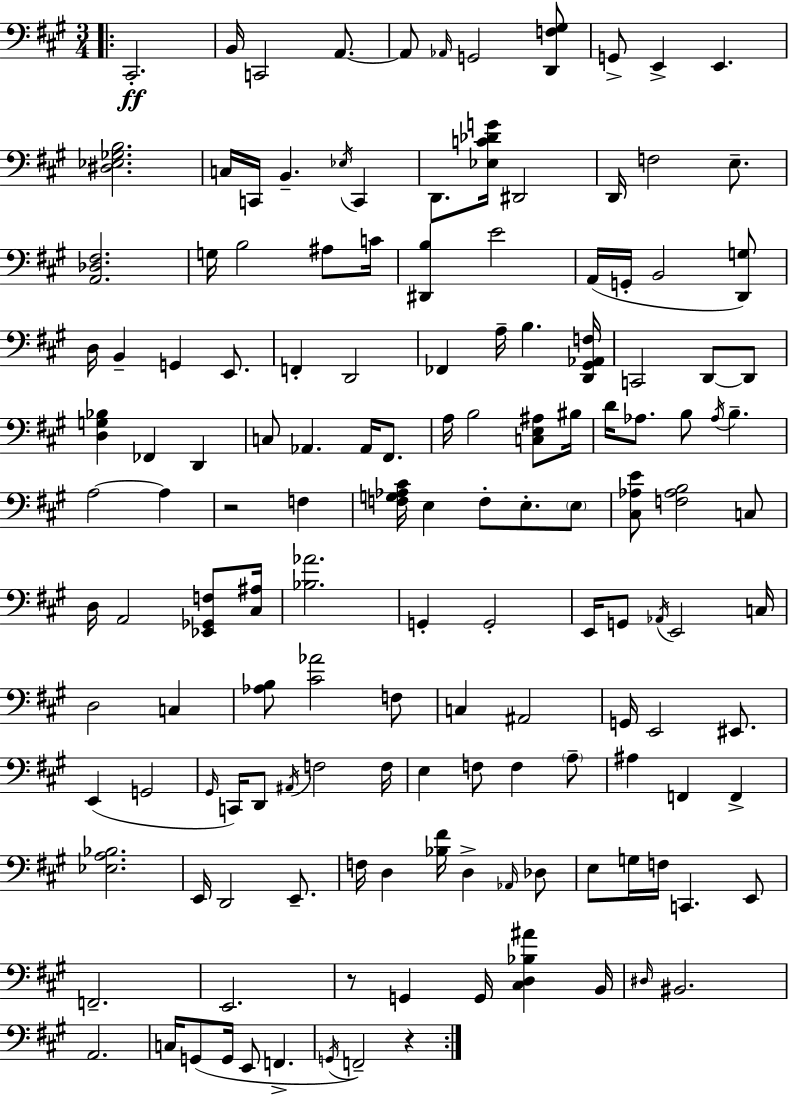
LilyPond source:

{
  \clef bass
  \numericTimeSignature
  \time 3/4
  \key a \major
  \repeat volta 2 { \bar ".|:" cis,2.-.\ff | b,16 c,2 a,8.~ | a,8 \grace { aes,16 } g,2 <d, f gis>8 | g,8-> e,4-> e,4. | \break <dis ees ges b>2. | c16 c,16 b,4.-- \acciaccatura { ees16 } c,4 | d,8. <ees c' des' g'>16 dis,2 | d,16 f2 e8.-- | \break <a, des fis>2. | g16 b2 ais8 c'16 | <dis, b>4 e'2 | a,16( g,16-. b,2 <d, g>8) | \break d16 b,4-- g,4 e,8. | f,4-. d,2 | fes,4 a16-- b4. <d, gis, aes, f>16 | c,2 d,8~ d,8 | \break <d g bes>4 fes,4 d,4 | c8 aes,4. aes,16 fis,8. | a16 b2 <c e ais>8 bis16 | d'16 aes8. b8 \acciaccatura { aes16 } b4.-- | \break a2~ a4 | r2 f4 | <f g aes cis'>16 e4 f8-. e8.-. \parenthesize e8 | <cis aes e'>8 <f aes b>2 c8 | \break d16 a,2 <ees, ges, f>8 <cis ais>16 | <bes aes'>2. | g,4-. g,2-. | e,16 g,8 \acciaccatura { aes,16 } e,2 c16 | \break d2 c4 | <aes b>8 <cis' aes'>2 f8 | c4 ais,2 | g,16 e,2 eis,8. | \break e,4( g,2 | \grace { gis,16 }) c,16 d,8 \acciaccatura { ais,16 } f2 f16 | e4 f8 f4 \parenthesize a8-- | ais4 f,4 f,4-> | \break <ees a bes>2. | e,16 d,2 e,8.-- | f16 d4 <bes fis'>16 d4-> \grace { aes,16 } des8 | e8 g16 f16 c,4. e,8 | \break f,2.-- | e,2. | r8 g,4 g,16 <cis d bes ais'>4 b,16 | \grace { dis16 } bis,2. | \break a,2. | c16 g,8( g,16 e,8 f,4.-> | \acciaccatura { g,16 } f,2--) r4 | }
}